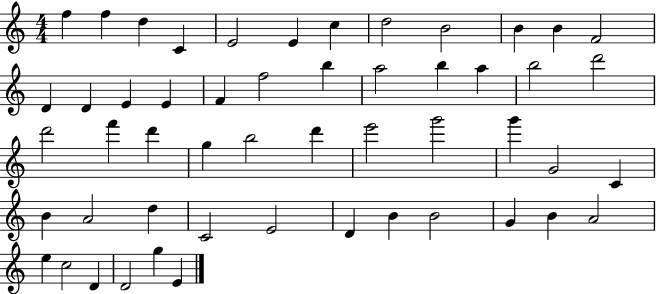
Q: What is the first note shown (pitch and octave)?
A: F5